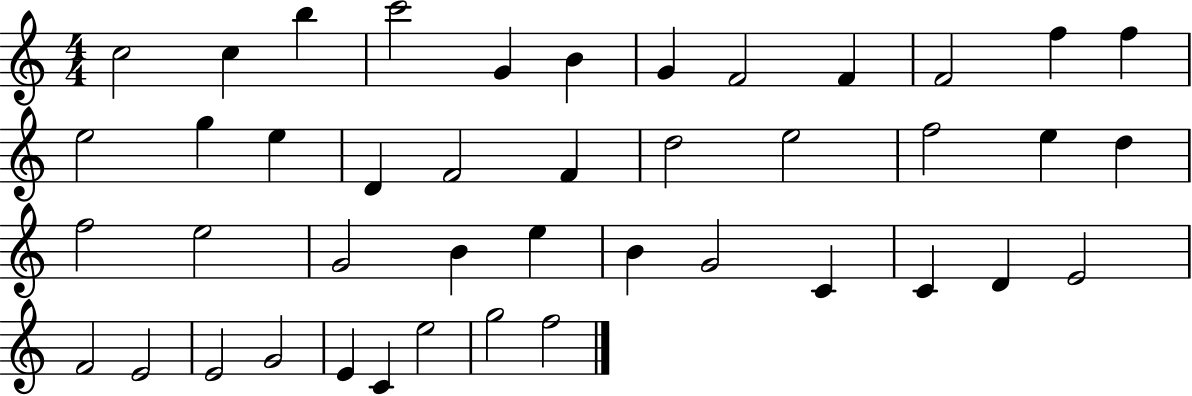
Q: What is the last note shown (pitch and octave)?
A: F5